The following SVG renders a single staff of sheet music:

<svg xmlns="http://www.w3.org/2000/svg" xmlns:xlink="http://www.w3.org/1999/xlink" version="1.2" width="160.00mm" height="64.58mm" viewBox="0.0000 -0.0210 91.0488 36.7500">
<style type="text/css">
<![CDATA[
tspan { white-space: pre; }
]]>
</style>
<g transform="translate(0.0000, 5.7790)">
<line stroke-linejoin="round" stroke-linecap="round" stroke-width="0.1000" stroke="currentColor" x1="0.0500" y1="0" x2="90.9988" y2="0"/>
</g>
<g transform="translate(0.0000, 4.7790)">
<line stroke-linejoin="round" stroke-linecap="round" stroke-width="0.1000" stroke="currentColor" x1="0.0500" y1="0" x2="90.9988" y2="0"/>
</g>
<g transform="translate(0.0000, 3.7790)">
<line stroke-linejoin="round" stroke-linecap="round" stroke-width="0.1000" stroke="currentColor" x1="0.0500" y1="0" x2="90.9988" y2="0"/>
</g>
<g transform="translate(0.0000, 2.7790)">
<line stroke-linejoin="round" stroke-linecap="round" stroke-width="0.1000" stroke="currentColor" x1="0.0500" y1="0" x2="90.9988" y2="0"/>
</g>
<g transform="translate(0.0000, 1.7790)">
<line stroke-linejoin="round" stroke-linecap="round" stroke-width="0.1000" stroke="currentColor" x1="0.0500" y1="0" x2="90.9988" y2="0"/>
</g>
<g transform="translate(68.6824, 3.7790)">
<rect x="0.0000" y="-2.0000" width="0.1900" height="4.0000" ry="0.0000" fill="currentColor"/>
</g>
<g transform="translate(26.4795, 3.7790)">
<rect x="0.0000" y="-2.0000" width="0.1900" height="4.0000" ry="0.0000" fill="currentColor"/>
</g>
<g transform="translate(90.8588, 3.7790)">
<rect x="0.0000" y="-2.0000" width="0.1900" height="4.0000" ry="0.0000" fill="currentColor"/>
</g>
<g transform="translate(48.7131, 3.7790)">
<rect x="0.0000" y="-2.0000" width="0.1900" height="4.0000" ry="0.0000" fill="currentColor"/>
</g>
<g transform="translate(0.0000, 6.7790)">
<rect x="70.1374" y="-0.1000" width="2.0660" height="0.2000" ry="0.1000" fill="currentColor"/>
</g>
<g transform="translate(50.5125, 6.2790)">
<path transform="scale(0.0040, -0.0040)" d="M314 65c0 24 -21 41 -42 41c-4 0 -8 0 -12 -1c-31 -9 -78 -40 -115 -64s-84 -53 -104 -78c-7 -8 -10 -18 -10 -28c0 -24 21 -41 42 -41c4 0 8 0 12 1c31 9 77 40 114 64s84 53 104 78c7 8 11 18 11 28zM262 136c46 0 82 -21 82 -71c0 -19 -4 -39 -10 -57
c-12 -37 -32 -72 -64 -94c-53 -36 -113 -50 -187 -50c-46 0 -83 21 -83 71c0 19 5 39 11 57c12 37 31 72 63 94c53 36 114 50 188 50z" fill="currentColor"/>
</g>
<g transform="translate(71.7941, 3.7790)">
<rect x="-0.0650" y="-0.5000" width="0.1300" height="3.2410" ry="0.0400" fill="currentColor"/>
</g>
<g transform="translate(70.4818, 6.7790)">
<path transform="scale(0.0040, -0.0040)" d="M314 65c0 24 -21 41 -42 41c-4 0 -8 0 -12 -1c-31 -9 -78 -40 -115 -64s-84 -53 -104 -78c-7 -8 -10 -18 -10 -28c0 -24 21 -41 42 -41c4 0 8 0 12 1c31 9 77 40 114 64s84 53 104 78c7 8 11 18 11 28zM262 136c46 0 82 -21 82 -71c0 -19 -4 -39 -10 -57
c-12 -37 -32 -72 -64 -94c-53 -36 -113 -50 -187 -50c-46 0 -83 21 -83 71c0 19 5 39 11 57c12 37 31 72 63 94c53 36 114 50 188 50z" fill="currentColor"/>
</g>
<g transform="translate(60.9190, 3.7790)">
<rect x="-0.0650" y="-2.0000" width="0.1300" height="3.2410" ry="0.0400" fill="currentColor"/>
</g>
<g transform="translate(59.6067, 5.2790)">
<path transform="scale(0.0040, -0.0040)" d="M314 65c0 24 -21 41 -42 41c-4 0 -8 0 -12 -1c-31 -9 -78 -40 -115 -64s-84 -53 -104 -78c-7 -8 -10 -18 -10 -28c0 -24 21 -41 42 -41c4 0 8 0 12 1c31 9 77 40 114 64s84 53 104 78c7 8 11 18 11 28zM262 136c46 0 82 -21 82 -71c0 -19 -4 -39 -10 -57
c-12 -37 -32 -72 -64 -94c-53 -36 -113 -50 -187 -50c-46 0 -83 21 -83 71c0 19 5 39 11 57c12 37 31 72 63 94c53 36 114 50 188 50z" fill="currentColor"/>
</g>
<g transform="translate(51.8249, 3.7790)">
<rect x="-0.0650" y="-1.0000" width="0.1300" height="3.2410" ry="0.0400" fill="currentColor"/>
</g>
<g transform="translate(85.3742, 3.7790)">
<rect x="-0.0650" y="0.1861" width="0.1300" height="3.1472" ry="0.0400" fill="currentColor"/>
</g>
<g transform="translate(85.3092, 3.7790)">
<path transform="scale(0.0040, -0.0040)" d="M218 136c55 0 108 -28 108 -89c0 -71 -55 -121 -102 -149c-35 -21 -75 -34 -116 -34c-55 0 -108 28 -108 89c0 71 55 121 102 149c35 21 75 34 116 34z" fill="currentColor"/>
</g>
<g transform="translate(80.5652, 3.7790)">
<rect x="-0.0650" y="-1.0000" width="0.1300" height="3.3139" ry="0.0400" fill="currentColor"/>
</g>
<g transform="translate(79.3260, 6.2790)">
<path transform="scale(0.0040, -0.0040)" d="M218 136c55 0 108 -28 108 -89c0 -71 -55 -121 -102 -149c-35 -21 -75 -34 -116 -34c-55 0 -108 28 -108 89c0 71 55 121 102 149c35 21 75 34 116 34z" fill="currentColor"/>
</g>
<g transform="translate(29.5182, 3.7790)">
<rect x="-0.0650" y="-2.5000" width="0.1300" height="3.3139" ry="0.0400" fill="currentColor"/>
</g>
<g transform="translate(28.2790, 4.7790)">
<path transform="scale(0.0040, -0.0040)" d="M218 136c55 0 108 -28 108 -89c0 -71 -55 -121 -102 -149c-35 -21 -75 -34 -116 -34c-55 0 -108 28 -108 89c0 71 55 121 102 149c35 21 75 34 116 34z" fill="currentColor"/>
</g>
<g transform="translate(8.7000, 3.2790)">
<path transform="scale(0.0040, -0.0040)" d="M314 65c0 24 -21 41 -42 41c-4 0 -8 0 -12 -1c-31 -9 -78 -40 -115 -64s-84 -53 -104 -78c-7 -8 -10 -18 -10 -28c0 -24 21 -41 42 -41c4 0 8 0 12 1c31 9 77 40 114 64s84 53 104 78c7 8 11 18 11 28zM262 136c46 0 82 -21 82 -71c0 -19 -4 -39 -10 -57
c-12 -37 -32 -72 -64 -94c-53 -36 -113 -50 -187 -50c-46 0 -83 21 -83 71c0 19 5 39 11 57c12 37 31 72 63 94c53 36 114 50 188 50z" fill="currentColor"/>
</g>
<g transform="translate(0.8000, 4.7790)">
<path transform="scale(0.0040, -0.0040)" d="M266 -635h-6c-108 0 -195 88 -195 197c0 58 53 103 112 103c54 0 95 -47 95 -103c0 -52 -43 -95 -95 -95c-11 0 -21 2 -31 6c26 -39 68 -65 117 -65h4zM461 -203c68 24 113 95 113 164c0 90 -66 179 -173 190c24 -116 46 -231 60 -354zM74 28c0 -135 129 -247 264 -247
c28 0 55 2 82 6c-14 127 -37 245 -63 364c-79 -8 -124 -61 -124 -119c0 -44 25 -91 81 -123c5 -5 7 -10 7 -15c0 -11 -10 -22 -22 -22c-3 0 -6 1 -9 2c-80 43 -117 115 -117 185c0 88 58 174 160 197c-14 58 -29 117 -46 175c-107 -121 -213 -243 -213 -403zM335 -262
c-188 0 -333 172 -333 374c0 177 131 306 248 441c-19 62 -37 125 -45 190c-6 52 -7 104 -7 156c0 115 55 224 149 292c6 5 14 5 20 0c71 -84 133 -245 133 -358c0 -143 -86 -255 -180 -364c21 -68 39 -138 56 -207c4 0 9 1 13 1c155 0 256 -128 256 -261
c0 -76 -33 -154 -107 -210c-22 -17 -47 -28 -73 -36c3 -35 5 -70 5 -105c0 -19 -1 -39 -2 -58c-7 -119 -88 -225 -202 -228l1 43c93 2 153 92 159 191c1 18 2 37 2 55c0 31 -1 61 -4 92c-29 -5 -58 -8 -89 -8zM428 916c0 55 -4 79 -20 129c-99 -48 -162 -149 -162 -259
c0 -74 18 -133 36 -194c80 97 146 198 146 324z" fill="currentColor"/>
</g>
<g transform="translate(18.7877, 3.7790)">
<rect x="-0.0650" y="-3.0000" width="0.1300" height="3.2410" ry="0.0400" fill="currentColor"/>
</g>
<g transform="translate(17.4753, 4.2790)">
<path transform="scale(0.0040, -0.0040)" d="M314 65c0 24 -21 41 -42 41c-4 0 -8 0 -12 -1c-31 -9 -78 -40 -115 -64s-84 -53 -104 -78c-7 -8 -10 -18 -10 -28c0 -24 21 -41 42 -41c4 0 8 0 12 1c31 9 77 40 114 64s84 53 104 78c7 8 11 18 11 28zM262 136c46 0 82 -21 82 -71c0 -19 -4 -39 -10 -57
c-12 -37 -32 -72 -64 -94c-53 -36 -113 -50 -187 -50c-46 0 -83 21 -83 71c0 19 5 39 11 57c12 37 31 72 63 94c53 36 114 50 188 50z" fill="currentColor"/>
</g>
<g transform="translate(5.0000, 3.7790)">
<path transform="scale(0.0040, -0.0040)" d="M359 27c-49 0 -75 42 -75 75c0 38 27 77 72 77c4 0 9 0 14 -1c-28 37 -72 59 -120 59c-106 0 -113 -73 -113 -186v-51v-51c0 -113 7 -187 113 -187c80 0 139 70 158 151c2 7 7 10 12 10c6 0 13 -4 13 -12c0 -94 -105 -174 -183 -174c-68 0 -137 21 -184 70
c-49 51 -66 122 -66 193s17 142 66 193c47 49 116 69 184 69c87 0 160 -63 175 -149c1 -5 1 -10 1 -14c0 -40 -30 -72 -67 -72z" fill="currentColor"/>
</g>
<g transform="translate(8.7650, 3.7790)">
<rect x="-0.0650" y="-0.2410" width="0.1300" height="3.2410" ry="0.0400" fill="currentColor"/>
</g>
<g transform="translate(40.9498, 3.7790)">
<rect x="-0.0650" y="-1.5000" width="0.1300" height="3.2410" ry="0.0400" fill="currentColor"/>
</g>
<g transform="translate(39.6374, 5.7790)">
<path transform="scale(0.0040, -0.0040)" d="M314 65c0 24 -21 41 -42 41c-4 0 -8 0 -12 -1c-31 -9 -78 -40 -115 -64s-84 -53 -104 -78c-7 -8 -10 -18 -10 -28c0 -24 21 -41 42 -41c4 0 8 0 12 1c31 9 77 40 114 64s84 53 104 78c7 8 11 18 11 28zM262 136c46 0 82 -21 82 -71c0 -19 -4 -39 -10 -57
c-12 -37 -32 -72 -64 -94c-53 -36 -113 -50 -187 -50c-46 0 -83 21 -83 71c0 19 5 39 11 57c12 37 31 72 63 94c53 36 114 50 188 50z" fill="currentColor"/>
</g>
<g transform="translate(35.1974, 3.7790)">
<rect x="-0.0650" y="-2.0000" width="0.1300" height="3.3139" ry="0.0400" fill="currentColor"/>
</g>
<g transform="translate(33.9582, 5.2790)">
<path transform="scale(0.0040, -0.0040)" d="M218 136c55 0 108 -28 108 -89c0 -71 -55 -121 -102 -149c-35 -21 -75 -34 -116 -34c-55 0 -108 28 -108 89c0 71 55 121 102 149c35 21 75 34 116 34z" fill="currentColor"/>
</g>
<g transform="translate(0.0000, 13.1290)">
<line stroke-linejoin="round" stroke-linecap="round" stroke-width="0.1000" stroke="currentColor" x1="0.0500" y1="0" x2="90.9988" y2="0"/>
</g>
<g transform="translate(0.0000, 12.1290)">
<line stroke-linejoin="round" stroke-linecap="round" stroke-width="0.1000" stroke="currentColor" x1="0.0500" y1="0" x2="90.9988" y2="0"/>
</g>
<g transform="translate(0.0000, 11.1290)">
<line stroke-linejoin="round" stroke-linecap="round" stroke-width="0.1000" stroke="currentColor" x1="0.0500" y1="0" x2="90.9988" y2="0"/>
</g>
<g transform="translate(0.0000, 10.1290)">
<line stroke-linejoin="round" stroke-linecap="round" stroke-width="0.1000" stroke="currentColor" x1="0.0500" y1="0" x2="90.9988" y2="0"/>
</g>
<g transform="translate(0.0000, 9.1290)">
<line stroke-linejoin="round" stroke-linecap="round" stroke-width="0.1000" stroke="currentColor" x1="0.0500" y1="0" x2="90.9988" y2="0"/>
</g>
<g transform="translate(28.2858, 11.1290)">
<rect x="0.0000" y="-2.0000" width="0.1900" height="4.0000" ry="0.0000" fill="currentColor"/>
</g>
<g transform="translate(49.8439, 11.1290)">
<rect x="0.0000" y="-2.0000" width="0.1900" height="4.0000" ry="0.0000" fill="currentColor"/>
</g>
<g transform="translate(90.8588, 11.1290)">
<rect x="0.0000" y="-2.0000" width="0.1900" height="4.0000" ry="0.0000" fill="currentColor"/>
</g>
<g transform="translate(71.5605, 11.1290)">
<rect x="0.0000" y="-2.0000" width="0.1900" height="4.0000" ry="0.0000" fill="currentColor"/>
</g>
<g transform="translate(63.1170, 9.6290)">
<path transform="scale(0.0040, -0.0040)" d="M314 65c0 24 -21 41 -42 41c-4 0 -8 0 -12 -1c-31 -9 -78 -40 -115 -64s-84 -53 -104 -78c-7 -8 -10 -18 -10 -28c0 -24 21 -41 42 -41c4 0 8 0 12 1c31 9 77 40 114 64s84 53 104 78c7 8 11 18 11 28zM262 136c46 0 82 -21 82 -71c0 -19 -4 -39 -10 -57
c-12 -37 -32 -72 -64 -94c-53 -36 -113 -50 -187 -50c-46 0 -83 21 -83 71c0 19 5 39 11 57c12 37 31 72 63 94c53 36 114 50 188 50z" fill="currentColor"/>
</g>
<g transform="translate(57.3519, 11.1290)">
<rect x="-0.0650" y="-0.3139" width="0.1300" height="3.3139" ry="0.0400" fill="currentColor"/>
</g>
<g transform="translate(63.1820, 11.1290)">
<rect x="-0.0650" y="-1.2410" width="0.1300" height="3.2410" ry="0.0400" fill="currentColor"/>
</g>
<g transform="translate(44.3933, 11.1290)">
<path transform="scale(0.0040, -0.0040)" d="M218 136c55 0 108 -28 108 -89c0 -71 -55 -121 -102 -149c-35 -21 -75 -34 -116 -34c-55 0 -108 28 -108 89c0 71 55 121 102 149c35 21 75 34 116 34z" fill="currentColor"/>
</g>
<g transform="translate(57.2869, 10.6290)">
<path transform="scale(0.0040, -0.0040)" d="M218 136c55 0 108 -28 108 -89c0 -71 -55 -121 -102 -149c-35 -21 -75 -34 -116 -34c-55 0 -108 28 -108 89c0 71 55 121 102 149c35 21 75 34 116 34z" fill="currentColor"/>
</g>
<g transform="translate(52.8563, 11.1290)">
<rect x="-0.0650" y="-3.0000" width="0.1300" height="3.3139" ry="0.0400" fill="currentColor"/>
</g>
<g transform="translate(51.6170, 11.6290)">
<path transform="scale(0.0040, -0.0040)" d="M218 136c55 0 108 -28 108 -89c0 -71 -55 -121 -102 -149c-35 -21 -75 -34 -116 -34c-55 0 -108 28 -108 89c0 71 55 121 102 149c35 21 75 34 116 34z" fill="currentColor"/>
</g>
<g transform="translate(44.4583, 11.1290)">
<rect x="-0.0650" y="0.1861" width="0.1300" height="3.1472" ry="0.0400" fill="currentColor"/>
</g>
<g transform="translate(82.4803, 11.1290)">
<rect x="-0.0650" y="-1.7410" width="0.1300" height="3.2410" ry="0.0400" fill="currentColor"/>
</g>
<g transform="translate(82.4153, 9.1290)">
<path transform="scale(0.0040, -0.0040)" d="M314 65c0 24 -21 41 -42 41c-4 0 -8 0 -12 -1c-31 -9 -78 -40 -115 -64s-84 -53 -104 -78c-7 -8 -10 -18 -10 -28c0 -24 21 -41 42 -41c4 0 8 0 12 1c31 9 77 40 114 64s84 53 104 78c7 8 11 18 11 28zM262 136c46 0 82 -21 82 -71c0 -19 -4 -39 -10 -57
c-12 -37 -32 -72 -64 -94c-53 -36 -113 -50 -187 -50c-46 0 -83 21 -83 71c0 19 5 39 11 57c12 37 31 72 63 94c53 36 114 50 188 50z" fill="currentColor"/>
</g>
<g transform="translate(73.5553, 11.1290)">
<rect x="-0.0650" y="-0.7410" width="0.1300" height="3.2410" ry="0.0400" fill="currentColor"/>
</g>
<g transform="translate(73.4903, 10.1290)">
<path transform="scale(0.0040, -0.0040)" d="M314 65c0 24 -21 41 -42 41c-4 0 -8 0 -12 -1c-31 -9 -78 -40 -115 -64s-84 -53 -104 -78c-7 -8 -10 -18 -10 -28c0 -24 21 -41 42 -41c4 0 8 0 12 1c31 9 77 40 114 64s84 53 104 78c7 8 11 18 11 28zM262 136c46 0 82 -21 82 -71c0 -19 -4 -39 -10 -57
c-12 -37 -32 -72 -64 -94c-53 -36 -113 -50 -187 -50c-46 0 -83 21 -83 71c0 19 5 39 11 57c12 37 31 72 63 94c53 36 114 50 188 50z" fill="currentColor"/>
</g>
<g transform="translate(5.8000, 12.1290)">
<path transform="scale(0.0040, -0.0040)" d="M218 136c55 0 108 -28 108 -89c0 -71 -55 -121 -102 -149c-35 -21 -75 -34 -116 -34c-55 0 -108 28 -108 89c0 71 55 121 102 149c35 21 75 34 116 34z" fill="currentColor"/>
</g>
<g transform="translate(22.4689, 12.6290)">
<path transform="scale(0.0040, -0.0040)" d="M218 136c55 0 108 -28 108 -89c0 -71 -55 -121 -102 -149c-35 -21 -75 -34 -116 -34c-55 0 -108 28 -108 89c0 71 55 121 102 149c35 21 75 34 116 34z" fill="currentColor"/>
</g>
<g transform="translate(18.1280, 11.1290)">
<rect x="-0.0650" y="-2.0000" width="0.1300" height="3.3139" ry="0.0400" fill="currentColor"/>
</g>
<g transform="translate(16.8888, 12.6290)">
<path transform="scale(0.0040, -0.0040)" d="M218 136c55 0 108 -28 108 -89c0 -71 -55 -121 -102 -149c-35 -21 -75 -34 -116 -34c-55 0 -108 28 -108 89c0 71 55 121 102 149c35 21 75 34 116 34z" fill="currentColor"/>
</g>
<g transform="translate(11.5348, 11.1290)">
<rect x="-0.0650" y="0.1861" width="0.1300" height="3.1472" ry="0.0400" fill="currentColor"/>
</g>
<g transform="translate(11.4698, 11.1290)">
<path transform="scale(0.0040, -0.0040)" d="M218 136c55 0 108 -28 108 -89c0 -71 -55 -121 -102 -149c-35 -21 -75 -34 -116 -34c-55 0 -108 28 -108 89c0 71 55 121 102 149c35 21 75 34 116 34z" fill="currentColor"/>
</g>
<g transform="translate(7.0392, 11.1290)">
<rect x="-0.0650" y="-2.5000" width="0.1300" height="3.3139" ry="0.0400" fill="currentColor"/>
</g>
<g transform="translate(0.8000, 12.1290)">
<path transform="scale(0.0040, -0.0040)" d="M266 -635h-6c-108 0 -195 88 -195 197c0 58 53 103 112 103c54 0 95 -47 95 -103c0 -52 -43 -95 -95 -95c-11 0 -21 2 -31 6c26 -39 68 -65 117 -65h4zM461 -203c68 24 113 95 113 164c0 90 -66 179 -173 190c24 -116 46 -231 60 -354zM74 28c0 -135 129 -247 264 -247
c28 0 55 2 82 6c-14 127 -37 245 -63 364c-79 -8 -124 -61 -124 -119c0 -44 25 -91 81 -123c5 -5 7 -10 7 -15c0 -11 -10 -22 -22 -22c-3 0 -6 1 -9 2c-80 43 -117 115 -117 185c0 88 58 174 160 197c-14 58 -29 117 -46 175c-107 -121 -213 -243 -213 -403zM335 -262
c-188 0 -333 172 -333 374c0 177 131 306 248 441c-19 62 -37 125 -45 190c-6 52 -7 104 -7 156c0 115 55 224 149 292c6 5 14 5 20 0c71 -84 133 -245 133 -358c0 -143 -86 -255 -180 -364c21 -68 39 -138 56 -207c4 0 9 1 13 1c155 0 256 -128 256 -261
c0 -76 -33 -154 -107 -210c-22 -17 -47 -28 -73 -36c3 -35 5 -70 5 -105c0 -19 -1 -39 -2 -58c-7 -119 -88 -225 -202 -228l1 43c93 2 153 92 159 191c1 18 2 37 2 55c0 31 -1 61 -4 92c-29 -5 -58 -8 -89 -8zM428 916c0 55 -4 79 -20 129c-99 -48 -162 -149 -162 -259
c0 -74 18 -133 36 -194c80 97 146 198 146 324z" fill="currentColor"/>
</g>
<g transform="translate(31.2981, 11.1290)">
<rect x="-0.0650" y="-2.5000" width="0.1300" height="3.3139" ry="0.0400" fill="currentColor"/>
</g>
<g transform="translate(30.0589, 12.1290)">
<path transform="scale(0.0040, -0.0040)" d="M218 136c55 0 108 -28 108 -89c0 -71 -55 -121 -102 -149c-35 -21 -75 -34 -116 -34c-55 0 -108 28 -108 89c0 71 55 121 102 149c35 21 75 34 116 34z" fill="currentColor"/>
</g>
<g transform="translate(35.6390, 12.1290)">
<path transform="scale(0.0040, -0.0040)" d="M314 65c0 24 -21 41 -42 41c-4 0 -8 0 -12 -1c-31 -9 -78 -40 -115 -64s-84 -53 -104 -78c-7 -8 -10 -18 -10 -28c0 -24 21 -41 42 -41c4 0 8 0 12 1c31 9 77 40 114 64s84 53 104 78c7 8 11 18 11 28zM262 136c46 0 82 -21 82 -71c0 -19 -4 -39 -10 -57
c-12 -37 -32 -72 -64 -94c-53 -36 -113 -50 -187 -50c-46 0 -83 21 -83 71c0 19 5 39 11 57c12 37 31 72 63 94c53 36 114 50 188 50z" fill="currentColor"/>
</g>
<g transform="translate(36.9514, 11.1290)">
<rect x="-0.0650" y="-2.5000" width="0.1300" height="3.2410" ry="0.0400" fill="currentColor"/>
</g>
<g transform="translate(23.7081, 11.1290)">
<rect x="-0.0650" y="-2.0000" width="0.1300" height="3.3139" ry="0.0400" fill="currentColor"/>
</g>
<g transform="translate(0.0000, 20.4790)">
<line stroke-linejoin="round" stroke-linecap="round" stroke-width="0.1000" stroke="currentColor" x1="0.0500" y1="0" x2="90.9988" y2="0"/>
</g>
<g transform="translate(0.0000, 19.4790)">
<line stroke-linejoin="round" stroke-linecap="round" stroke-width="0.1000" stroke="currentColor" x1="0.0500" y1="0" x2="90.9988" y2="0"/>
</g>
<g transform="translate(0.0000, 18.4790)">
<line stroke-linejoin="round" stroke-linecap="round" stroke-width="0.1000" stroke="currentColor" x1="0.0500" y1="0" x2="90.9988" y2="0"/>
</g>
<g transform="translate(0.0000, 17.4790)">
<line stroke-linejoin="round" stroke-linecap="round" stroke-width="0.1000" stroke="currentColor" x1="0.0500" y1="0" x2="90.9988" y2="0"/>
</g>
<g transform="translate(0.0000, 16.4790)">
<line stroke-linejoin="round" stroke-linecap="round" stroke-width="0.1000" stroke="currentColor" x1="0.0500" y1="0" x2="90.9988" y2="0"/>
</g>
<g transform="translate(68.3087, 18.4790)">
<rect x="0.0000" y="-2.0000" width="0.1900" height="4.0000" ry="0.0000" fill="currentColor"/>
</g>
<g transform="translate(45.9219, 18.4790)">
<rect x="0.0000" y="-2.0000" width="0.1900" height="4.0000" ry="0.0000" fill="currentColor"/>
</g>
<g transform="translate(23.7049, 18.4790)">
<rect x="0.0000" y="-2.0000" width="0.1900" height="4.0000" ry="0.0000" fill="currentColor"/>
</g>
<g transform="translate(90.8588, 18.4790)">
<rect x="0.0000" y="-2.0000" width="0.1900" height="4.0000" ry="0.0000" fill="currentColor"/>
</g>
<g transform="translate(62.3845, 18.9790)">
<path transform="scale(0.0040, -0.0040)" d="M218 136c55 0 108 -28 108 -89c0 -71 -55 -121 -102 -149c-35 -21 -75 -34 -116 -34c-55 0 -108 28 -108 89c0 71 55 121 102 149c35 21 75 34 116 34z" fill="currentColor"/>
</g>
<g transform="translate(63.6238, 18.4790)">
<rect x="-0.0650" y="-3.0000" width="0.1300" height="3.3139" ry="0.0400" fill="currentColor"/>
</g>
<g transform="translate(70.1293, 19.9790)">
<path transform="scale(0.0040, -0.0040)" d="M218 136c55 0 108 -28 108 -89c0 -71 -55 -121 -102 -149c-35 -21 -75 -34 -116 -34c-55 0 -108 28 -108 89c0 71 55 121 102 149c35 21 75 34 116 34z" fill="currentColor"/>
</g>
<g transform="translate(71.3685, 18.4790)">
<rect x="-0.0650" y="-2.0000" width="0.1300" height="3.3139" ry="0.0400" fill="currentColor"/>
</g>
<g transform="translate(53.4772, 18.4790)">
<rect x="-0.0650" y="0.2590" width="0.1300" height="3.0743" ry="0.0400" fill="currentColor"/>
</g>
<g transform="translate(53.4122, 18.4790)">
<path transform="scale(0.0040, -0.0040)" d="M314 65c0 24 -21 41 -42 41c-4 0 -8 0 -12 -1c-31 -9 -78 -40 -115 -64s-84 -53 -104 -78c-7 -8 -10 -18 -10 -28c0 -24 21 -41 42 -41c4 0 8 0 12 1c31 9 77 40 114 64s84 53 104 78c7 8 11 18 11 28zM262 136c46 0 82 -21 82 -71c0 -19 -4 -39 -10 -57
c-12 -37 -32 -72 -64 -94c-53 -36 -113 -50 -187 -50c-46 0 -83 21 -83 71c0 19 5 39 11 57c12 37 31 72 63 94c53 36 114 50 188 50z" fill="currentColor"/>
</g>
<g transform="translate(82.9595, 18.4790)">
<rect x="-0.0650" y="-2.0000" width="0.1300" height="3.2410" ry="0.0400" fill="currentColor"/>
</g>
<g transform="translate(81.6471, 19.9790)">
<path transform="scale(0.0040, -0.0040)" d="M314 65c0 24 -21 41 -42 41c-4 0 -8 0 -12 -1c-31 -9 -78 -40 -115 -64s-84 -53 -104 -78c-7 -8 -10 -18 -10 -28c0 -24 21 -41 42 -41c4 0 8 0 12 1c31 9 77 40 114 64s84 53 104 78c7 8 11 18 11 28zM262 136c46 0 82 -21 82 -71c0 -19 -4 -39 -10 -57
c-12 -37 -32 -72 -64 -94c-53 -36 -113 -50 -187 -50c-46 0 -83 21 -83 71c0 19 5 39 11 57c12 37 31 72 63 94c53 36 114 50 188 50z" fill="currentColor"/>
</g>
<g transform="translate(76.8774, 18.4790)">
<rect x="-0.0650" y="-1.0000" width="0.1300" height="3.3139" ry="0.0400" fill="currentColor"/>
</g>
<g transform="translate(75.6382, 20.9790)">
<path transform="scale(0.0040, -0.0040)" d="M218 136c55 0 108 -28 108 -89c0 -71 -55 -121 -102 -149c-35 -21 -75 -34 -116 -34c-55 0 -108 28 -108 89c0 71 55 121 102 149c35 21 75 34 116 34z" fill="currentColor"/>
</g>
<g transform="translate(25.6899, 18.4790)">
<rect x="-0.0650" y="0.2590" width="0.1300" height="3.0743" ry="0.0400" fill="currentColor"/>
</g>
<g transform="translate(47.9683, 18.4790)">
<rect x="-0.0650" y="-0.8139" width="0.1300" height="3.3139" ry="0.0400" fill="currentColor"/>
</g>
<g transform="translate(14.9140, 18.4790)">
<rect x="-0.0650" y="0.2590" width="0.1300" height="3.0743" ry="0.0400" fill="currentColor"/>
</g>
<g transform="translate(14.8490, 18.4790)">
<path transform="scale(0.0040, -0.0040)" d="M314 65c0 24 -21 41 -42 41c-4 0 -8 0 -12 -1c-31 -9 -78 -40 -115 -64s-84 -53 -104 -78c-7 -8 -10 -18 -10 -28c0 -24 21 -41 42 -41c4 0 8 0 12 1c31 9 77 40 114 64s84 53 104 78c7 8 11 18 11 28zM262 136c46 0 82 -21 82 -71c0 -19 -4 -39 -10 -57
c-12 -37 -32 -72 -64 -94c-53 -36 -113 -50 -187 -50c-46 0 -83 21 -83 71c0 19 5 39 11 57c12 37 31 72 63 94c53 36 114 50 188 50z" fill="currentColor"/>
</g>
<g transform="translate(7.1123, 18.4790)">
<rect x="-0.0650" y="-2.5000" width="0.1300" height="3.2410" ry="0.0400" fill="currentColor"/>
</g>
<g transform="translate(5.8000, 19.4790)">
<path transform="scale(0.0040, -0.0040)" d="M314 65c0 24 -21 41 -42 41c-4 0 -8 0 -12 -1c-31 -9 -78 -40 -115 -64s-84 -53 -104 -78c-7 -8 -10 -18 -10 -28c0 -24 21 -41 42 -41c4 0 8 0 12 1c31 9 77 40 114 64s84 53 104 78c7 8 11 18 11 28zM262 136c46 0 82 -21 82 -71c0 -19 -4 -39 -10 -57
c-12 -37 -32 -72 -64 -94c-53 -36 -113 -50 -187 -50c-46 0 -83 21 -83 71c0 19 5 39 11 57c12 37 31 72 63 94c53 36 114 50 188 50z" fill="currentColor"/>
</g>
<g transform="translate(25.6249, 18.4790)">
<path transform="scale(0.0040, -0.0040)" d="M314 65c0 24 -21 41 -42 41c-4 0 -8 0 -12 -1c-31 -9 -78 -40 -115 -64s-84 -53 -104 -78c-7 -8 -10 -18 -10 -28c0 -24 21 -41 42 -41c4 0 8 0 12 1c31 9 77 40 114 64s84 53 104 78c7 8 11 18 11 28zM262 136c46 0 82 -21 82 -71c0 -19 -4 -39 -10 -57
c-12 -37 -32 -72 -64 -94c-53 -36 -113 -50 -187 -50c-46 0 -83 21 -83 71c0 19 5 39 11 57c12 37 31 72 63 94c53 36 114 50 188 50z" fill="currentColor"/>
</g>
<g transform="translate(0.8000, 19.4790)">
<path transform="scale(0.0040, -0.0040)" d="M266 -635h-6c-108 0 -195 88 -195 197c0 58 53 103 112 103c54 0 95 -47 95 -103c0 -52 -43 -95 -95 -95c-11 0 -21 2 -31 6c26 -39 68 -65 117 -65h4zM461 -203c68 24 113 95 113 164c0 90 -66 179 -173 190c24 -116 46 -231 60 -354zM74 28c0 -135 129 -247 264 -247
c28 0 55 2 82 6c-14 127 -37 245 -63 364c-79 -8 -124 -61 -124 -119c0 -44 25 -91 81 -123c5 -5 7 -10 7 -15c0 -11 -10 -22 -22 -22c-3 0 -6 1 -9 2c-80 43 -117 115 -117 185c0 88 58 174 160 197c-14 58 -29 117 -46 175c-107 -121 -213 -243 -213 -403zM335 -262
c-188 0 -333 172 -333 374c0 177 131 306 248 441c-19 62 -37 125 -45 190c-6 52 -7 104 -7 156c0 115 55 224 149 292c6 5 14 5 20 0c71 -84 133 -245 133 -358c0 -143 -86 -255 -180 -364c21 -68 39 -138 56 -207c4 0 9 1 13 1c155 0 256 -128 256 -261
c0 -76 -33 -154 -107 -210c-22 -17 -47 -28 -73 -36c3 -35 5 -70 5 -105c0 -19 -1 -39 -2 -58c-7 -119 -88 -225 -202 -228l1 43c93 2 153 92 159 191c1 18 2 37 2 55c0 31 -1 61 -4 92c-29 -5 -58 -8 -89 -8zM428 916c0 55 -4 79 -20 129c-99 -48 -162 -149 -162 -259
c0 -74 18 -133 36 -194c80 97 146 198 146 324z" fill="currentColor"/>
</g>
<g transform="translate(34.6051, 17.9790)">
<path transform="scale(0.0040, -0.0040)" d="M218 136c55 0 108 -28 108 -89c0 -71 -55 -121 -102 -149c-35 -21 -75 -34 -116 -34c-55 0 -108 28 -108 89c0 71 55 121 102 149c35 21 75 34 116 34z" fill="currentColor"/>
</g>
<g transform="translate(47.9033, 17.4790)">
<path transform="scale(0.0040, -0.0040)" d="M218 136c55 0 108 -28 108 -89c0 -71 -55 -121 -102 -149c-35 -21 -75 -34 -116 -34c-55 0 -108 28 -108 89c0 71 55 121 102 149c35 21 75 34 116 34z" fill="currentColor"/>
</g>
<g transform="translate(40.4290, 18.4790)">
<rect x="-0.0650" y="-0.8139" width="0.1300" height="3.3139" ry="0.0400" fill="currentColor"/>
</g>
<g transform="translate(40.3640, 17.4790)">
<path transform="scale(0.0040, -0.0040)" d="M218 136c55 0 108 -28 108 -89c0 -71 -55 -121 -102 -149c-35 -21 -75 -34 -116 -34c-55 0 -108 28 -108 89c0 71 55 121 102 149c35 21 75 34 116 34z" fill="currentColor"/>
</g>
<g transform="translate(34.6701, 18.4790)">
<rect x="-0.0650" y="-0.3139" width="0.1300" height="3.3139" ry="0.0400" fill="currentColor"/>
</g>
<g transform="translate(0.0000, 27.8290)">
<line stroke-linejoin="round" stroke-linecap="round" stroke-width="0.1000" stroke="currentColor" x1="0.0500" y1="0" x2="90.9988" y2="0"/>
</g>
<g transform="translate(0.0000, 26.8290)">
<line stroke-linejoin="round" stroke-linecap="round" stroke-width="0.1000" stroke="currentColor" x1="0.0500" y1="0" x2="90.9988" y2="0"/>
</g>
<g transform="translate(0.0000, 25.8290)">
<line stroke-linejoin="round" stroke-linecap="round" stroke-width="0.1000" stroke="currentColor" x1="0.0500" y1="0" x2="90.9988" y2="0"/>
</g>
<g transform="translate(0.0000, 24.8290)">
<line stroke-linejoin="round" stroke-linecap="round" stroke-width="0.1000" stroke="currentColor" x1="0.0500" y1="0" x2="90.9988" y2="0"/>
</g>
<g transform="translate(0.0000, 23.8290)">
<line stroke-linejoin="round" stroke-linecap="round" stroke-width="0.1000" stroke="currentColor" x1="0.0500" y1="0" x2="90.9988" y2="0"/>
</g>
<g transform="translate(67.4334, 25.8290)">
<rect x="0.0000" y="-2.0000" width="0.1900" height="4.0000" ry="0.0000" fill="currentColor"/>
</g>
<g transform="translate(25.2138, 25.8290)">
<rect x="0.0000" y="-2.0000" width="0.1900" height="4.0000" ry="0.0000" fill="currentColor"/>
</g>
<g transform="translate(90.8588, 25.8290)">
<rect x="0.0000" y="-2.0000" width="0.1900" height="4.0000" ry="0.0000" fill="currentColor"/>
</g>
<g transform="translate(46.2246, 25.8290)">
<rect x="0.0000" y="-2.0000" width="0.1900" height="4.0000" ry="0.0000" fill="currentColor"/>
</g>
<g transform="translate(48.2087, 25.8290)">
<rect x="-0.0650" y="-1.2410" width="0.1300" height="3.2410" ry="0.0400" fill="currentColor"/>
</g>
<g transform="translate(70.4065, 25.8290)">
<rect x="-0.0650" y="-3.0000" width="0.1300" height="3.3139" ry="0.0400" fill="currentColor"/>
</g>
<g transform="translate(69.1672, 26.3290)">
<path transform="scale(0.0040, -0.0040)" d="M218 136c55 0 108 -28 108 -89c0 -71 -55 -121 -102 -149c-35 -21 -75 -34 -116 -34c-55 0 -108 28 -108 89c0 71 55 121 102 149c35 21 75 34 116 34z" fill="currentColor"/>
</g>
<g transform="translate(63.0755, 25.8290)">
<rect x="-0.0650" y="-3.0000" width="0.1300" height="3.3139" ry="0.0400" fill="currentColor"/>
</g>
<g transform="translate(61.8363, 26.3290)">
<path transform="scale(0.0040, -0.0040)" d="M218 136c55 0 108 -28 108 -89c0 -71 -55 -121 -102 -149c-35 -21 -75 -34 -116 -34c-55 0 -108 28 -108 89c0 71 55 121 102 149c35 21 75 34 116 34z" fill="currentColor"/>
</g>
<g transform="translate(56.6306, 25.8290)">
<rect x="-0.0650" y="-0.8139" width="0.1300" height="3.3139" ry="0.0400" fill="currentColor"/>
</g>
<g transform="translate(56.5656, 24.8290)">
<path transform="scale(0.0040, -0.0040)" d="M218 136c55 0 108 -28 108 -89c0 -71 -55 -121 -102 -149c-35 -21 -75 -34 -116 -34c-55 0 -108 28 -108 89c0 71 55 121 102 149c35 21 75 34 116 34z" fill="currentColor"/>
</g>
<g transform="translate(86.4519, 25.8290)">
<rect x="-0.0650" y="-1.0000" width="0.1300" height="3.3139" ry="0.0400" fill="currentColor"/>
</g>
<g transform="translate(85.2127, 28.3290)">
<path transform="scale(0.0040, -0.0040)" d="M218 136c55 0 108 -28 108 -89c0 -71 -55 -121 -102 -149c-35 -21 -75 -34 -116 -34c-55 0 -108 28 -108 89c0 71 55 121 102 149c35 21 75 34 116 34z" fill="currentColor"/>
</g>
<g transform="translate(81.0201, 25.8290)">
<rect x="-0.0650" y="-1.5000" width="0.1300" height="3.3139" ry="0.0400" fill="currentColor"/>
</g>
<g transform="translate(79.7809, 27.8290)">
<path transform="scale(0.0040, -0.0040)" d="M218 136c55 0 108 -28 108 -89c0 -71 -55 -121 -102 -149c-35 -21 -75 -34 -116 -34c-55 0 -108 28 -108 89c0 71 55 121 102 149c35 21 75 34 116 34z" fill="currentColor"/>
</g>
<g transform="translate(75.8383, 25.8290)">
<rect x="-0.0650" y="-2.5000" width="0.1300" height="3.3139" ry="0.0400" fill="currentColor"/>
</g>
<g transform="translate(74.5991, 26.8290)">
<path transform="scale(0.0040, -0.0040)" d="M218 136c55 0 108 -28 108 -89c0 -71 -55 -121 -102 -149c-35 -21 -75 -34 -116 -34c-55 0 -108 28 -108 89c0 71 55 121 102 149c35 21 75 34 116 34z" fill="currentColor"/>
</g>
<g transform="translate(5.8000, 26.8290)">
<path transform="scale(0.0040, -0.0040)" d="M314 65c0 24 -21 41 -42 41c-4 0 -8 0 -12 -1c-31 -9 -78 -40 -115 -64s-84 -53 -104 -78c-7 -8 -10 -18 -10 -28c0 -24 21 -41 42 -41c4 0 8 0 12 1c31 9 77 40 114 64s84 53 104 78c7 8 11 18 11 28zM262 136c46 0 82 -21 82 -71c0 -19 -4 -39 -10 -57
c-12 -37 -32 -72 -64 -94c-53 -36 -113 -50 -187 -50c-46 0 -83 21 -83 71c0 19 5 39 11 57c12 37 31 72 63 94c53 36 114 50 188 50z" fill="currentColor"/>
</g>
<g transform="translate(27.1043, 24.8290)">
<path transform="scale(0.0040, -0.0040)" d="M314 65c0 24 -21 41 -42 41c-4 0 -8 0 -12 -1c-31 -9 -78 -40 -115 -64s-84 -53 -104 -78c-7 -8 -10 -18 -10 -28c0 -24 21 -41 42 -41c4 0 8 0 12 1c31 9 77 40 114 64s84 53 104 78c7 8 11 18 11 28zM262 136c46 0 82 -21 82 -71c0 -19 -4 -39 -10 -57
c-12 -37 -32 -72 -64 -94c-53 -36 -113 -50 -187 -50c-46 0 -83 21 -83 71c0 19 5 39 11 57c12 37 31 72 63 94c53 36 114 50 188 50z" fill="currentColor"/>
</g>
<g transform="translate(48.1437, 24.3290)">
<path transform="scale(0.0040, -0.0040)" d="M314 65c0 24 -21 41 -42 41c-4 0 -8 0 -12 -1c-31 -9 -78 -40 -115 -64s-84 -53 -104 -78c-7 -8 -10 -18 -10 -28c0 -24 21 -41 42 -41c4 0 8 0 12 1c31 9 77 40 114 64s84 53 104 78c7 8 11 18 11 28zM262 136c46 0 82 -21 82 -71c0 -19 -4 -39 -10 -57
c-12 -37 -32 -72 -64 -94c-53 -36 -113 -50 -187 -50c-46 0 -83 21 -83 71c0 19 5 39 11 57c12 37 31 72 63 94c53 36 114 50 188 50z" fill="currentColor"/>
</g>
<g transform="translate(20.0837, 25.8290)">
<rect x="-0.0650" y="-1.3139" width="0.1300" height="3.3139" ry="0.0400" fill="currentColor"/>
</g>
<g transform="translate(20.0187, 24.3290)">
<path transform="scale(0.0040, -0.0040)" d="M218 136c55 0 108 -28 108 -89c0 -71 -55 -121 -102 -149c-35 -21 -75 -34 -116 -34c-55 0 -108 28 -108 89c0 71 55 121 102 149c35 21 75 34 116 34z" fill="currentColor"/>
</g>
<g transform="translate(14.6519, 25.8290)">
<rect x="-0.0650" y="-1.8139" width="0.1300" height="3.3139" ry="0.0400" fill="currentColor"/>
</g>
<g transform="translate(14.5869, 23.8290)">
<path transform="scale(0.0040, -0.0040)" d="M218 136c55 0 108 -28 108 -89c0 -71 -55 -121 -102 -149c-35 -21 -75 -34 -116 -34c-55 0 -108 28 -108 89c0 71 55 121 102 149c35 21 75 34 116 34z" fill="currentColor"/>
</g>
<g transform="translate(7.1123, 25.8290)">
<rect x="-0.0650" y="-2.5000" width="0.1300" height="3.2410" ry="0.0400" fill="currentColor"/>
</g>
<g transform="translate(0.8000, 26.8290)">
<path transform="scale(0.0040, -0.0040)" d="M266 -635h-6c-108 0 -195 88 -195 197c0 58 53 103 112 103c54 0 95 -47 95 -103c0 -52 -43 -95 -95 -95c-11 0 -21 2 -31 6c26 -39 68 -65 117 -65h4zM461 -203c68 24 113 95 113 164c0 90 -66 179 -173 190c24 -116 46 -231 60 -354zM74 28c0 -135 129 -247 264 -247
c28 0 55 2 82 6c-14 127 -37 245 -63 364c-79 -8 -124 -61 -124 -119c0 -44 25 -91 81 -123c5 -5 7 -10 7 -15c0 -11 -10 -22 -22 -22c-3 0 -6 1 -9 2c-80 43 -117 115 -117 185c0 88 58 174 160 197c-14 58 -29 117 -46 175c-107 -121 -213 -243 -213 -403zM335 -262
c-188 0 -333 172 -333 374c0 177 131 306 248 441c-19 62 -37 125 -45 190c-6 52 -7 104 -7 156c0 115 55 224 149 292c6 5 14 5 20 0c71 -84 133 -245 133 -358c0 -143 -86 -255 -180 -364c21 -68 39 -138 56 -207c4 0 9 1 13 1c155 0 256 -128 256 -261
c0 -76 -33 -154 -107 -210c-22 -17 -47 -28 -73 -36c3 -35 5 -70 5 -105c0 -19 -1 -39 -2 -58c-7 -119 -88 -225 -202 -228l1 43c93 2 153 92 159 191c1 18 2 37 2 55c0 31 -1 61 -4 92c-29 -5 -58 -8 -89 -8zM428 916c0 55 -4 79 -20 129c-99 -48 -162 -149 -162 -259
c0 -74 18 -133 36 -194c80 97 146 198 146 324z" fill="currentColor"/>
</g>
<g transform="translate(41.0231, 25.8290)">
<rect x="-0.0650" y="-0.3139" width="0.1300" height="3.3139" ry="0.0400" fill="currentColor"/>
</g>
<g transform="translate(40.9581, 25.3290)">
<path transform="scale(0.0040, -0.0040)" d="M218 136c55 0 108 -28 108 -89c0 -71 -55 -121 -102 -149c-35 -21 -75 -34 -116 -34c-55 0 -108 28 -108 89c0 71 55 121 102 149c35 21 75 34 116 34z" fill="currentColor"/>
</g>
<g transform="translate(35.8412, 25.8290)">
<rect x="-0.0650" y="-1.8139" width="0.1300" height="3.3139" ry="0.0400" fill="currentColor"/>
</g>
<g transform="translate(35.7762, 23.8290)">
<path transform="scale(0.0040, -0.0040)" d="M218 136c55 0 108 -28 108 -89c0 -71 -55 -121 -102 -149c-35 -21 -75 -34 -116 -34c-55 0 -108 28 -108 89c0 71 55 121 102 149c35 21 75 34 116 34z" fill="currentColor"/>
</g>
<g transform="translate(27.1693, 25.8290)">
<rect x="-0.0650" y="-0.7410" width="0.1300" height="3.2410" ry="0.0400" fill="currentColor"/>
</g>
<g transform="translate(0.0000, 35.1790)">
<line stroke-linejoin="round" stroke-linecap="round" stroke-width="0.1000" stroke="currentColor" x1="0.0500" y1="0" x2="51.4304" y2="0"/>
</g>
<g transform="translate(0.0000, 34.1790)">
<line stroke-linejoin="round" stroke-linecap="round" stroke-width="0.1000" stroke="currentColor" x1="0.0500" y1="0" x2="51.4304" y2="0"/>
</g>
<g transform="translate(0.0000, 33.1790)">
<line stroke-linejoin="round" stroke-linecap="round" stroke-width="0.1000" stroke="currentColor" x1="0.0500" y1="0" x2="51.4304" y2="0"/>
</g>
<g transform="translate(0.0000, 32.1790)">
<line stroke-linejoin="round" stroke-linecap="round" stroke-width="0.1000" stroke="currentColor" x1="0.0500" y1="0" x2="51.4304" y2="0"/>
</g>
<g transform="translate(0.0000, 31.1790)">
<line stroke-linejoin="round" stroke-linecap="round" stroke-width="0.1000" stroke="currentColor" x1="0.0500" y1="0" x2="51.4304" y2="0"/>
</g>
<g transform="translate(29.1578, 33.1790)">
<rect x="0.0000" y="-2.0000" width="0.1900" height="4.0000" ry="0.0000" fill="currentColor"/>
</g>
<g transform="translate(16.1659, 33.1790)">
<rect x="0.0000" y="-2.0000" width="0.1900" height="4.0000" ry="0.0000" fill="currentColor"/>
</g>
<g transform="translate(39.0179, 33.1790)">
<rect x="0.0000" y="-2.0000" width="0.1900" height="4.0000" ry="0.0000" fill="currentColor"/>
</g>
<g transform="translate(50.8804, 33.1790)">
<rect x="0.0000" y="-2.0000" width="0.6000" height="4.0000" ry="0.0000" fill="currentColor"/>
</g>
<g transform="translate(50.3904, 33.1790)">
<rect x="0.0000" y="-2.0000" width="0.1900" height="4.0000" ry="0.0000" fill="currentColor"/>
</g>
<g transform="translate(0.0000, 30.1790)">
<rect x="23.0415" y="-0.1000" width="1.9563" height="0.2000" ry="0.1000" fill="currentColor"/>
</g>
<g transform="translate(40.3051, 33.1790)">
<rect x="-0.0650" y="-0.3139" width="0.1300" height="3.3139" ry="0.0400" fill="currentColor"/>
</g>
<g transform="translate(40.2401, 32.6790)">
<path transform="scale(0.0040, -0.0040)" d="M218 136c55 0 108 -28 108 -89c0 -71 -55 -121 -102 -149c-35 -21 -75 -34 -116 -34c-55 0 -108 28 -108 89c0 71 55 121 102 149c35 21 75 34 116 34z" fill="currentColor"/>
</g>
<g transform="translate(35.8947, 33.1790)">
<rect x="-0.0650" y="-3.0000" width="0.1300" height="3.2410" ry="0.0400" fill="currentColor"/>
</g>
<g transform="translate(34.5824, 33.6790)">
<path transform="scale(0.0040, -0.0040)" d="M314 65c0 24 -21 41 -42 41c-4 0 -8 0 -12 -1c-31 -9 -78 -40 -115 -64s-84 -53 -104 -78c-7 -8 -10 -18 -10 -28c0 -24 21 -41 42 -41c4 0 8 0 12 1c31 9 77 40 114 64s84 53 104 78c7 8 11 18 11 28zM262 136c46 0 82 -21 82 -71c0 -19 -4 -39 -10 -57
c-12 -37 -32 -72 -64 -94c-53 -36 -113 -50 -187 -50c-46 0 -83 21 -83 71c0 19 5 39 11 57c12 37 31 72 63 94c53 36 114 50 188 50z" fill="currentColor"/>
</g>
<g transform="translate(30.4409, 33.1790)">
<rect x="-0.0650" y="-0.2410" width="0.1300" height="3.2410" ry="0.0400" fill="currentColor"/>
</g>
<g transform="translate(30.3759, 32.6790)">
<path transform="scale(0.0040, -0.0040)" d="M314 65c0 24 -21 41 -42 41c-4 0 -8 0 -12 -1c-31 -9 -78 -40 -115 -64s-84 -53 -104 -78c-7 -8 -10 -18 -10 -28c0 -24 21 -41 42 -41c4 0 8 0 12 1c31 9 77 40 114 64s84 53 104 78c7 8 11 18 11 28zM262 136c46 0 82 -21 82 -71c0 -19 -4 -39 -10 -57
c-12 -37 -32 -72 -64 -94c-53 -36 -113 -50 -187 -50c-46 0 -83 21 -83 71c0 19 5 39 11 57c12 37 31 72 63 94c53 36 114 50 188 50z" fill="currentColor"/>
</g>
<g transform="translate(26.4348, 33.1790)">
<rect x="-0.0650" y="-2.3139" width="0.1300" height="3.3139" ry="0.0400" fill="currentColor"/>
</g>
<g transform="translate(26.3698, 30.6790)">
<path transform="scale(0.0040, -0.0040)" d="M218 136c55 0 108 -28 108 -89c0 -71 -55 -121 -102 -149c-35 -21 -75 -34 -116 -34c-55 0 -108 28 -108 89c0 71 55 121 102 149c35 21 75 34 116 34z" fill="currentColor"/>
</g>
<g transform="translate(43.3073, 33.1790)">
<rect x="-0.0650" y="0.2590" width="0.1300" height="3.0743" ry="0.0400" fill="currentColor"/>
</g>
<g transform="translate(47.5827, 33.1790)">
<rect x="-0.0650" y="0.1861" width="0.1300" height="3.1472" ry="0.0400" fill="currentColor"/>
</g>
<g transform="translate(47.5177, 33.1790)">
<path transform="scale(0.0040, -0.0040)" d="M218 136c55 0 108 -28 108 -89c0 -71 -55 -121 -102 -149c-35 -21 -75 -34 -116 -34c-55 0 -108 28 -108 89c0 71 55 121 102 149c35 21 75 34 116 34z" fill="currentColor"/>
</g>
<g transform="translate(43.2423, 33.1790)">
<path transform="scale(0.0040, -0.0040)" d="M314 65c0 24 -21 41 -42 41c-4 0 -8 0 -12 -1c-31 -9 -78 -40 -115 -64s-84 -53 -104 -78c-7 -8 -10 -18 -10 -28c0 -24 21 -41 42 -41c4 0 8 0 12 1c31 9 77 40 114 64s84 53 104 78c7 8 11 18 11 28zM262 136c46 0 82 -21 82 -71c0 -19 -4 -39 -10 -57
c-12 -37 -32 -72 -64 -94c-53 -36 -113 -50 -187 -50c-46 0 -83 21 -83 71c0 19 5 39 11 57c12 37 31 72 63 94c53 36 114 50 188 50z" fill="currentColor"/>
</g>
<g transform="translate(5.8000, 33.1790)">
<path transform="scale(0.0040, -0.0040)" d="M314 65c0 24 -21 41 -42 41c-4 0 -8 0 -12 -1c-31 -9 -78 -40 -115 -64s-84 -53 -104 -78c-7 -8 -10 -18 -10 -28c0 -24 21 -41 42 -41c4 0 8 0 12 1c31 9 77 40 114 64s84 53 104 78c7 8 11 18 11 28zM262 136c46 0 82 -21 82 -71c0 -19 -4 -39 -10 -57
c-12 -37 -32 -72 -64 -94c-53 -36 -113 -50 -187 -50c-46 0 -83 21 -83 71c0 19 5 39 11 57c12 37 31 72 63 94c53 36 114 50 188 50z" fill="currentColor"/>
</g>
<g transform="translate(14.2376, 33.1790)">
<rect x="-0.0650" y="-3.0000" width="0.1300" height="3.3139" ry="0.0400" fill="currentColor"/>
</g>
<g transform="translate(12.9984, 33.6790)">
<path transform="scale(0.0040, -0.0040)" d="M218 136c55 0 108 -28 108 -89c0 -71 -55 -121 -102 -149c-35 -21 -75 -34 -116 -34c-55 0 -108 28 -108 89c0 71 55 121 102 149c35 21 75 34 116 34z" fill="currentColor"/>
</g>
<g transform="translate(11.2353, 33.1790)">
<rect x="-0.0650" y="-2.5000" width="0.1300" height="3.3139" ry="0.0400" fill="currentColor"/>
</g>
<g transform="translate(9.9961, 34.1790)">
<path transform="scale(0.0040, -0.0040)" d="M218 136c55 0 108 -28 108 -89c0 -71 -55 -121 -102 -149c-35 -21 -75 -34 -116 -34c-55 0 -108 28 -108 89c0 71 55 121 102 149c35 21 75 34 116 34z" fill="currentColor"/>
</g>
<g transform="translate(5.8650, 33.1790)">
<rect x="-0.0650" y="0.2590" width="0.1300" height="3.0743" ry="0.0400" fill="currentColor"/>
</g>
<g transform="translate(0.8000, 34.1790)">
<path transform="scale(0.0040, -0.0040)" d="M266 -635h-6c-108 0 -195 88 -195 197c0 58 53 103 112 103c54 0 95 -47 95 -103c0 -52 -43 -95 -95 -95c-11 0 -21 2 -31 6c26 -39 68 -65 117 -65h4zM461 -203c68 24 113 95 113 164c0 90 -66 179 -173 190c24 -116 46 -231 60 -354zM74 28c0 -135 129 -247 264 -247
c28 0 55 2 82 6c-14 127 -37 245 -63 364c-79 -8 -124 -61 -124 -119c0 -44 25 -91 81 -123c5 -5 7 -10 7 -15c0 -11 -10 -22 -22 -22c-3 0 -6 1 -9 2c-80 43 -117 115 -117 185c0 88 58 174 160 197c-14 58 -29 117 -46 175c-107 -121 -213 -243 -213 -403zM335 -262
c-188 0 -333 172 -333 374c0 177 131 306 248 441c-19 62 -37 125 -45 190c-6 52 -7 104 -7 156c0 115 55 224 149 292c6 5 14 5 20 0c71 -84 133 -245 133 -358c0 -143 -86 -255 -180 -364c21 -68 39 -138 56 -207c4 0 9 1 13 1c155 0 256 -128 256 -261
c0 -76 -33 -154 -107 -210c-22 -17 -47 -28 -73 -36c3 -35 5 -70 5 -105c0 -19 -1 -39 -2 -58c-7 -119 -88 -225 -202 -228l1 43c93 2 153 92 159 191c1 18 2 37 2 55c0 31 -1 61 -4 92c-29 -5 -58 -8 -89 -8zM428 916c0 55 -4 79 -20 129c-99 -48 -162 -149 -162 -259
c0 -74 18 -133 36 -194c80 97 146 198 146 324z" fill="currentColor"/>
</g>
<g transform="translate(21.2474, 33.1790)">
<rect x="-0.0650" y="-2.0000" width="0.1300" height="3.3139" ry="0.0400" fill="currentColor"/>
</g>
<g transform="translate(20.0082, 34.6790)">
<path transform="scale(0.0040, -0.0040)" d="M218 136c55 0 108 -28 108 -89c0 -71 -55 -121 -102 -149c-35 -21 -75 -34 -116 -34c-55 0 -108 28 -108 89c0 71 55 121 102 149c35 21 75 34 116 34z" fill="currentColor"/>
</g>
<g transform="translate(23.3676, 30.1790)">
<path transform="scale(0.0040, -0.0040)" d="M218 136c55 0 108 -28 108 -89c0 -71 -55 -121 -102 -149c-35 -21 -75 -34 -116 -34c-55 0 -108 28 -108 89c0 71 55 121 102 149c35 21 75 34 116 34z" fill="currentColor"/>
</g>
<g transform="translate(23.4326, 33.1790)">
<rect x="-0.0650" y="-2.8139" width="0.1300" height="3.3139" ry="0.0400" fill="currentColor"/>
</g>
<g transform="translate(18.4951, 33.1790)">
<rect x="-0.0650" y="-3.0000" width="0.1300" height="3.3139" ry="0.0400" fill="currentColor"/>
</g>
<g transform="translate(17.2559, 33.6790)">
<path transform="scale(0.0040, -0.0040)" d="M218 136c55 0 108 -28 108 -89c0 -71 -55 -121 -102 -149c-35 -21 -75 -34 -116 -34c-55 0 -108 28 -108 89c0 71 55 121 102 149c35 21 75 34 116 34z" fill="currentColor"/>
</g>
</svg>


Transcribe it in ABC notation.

X:1
T:
M:C
L:1/8
K:C
c4 A4 | G2 F2 E4 | D4 F4 | C4 D2 B2 |
G2 B2 F2 F2 | G2 G4 B2 | A2 c2 e4 | d4 f4 |
G4 B4 | B4 c2 d2 | d2 B4 A2 | F2 D2 F4 |
G4 f2 e2 | d4 f2 c2 | e4 d2 A2 | A2 G2 E2 D2 |
B4 G2 A2 | A2 F2 a2 g2 | c4 A4 | c2 B4 B2 |]